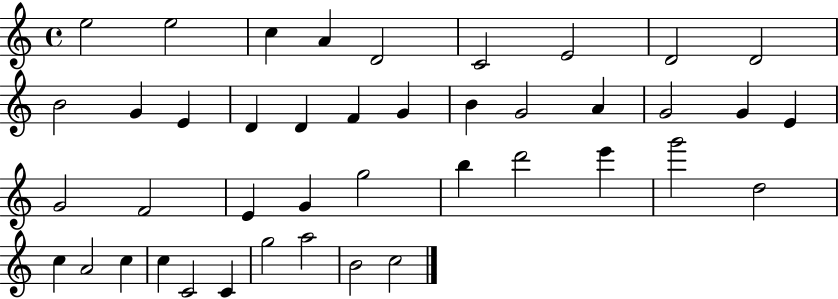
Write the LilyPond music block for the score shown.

{
  \clef treble
  \time 4/4
  \defaultTimeSignature
  \key c \major
  e''2 e''2 | c''4 a'4 d'2 | c'2 e'2 | d'2 d'2 | \break b'2 g'4 e'4 | d'4 d'4 f'4 g'4 | b'4 g'2 a'4 | g'2 g'4 e'4 | \break g'2 f'2 | e'4 g'4 g''2 | b''4 d'''2 e'''4 | g'''2 d''2 | \break c''4 a'2 c''4 | c''4 c'2 c'4 | g''2 a''2 | b'2 c''2 | \break \bar "|."
}